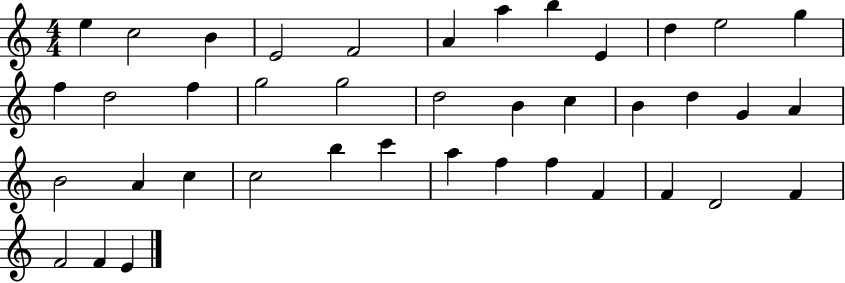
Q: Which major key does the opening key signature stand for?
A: C major